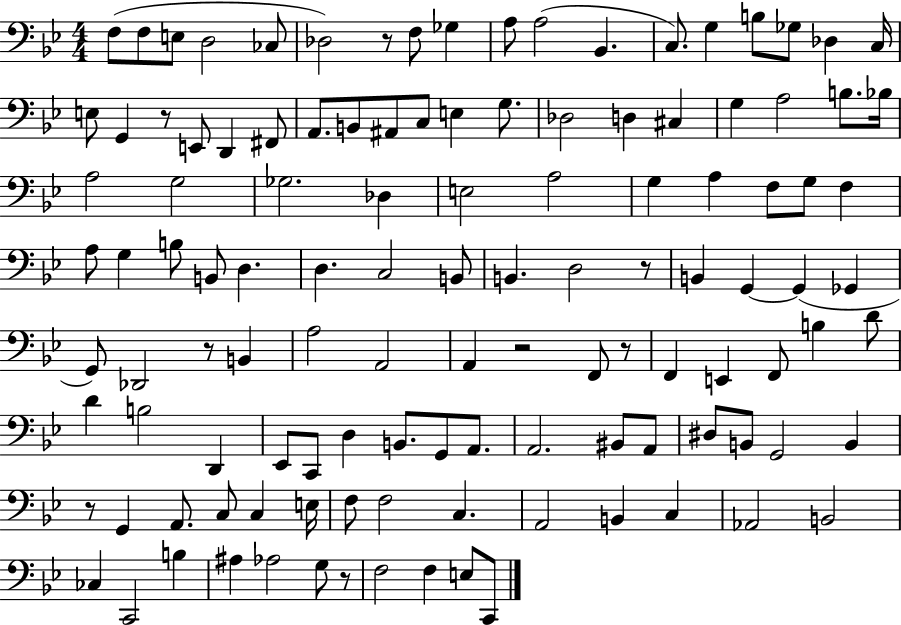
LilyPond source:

{
  \clef bass
  \numericTimeSignature
  \time 4/4
  \key bes \major
  f8( f8 e8 d2 ces8 | des2) r8 f8 ges4 | a8 a2( bes,4. | c8.) g4 b8 ges8 des4 c16 | \break e8 g,4 r8 e,8 d,4 fis,8 | a,8. b,8 ais,8 c8 e4 g8. | des2 d4 cis4 | g4 a2 b8. bes16 | \break a2 g2 | ges2. des4 | e2 a2 | g4 a4 f8 g8 f4 | \break a8 g4 b8 b,8 d4. | d4. c2 b,8 | b,4. d2 r8 | b,4 g,4~ g,4( ges,4 | \break g,8) des,2 r8 b,4 | a2 a,2 | a,4 r2 f,8 r8 | f,4 e,4 f,8 b4 d'8 | \break d'4 b2 d,4 | ees,8 c,8 d4 b,8. g,8 a,8. | a,2. bis,8 a,8 | dis8 b,8 g,2 b,4 | \break r8 g,4 a,8. c8 c4 e16 | f8 f2 c4. | a,2 b,4 c4 | aes,2 b,2 | \break ces4 c,2 b4 | ais4 aes2 g8 r8 | f2 f4 e8 c,8 | \bar "|."
}